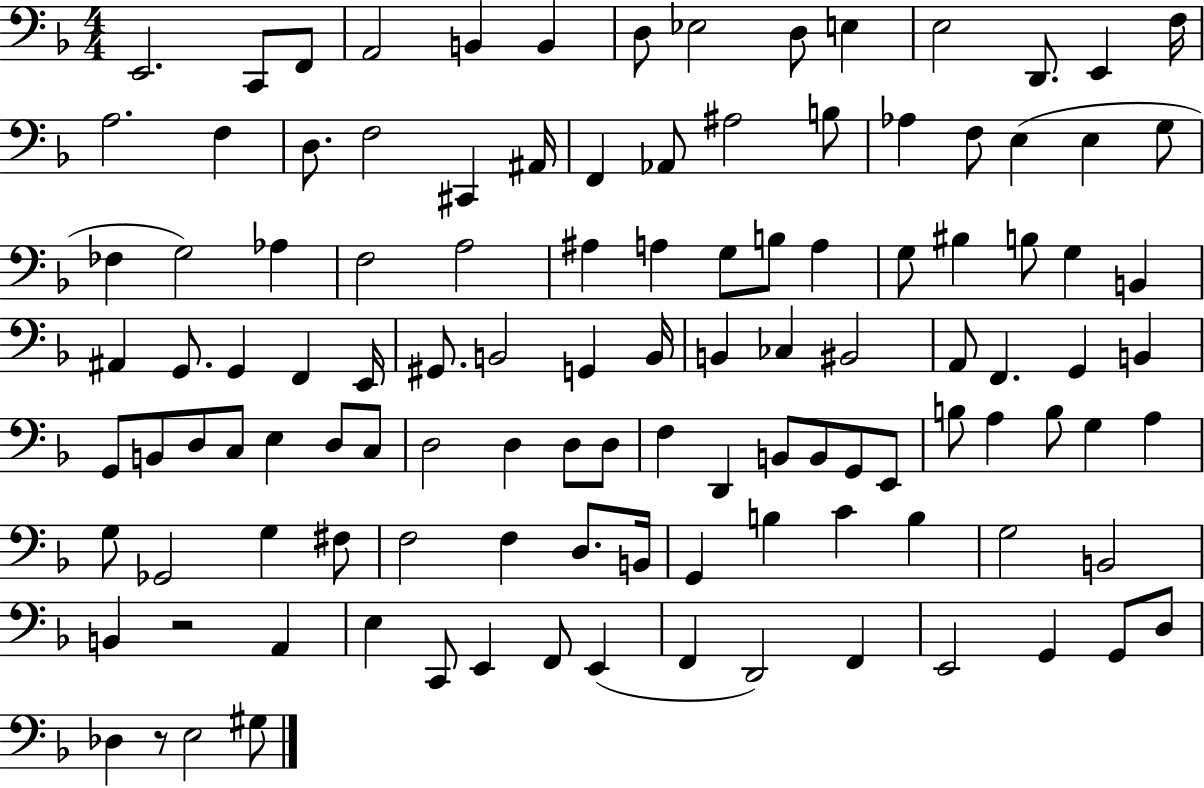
E2/h. C2/e F2/e A2/h B2/q B2/q D3/e Eb3/h D3/e E3/q E3/h D2/e. E2/q F3/s A3/h. F3/q D3/e. F3/h C#2/q A#2/s F2/q Ab2/e A#3/h B3/e Ab3/q F3/e E3/q E3/q G3/e Fb3/q G3/h Ab3/q F3/h A3/h A#3/q A3/q G3/e B3/e A3/q G3/e B#3/q B3/e G3/q B2/q A#2/q G2/e. G2/q F2/q E2/s G#2/e. B2/h G2/q B2/s B2/q Cb3/q B#2/h A2/e F2/q. G2/q B2/q G2/e B2/e D3/e C3/e E3/q D3/e C3/e D3/h D3/q D3/e D3/e F3/q D2/q B2/e B2/e G2/e E2/e B3/e A3/q B3/e G3/q A3/q G3/e Gb2/h G3/q F#3/e F3/h F3/q D3/e. B2/s G2/q B3/q C4/q B3/q G3/h B2/h B2/q R/h A2/q E3/q C2/e E2/q F2/e E2/q F2/q D2/h F2/q E2/h G2/q G2/e D3/e Db3/q R/e E3/h G#3/e